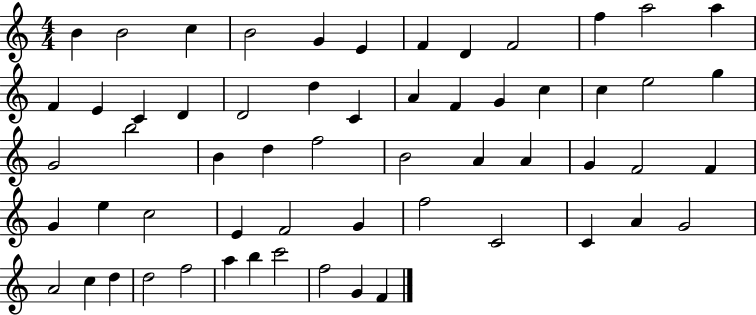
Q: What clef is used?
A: treble